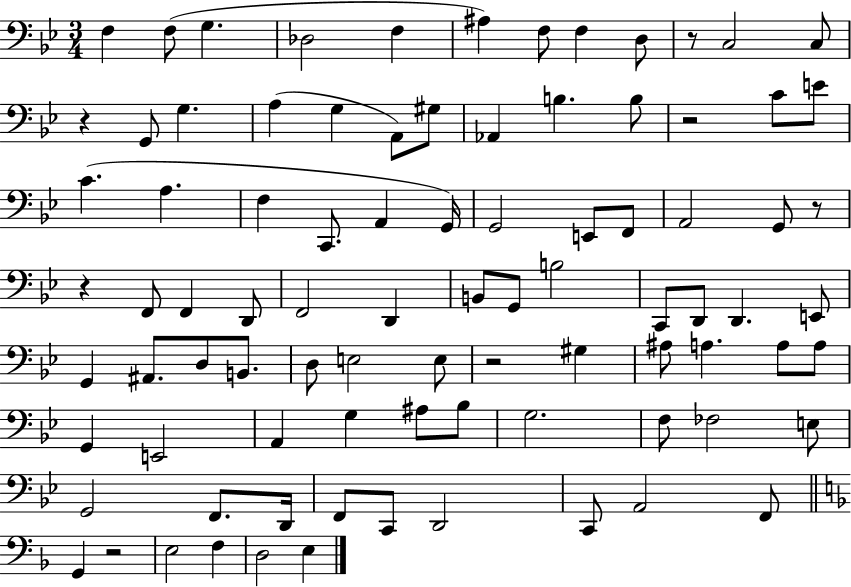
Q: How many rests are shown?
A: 7